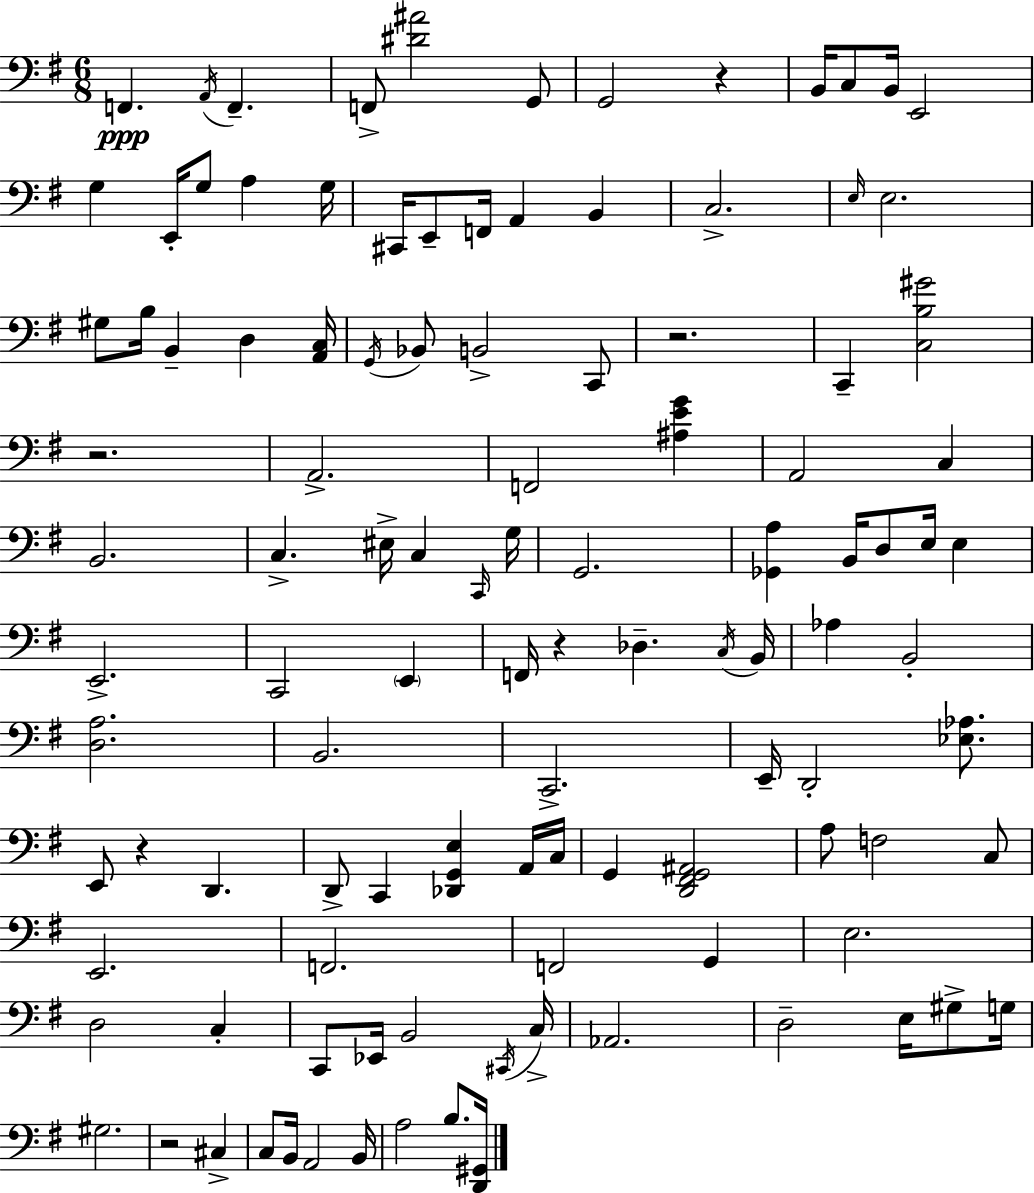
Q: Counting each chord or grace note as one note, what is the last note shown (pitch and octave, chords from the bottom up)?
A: [D2,G#2]